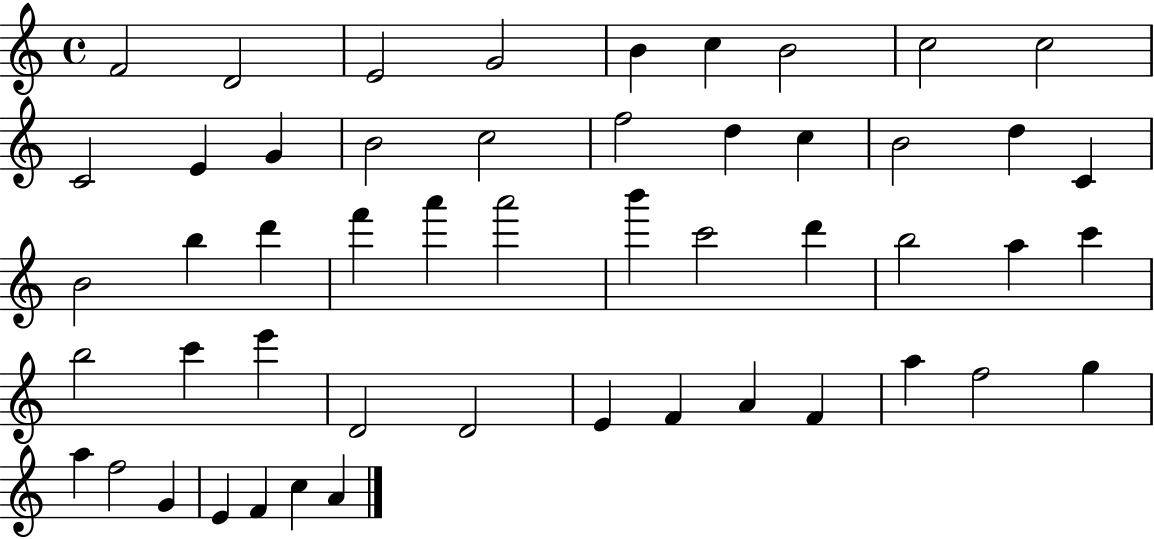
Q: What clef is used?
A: treble